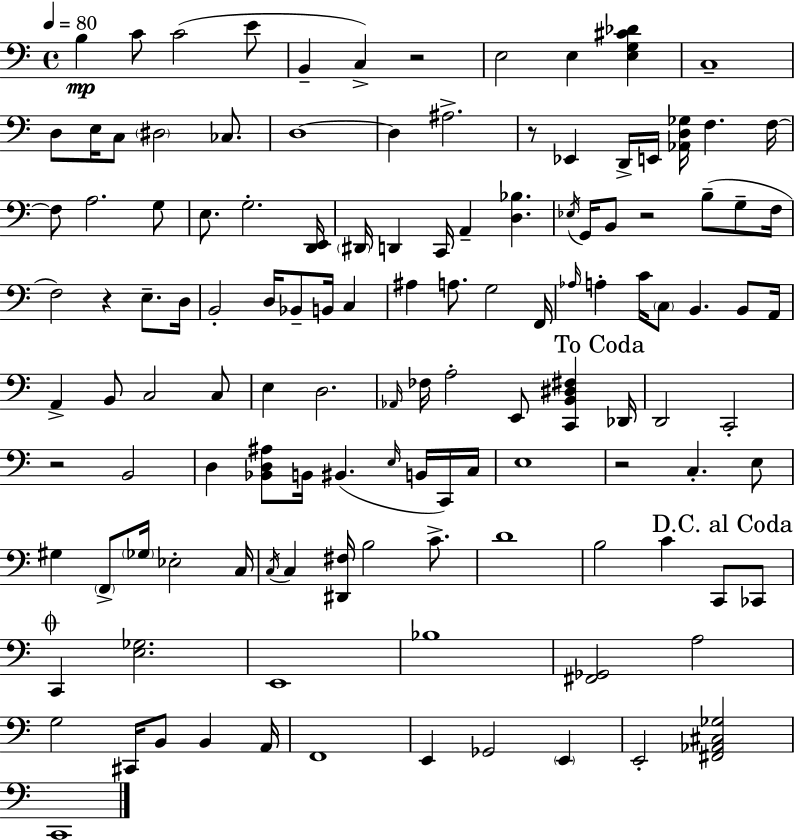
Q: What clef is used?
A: bass